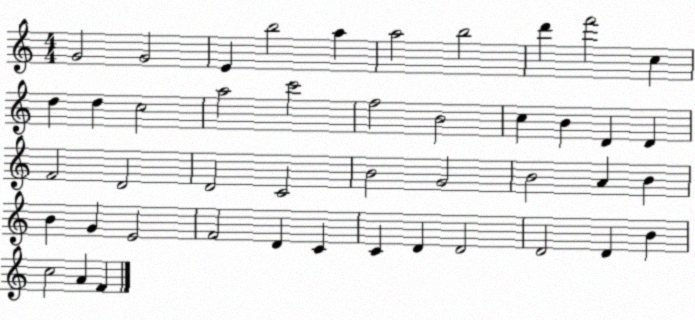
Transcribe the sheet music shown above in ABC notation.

X:1
T:
M:4/4
L:1/8
K:C
G4 G4 | E2 b4 a2 | a4 b4 | d'2 f'4 c2 |
d2 d2 c4 | a4 c'4 | f4 B4 | c2 B2 D2 D2 |
F4 D4 | D4 C4 | B4 G4 | B4 A2 B2 |
B2 G2 E4 | F4 D2 C2 | C2 D2 D4 | D4 D2 B2 |
c4 A2 F2 |]